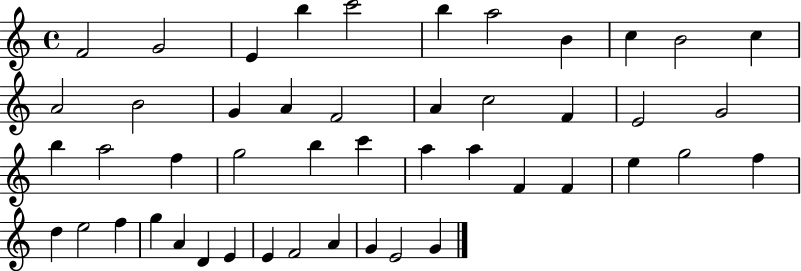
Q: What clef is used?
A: treble